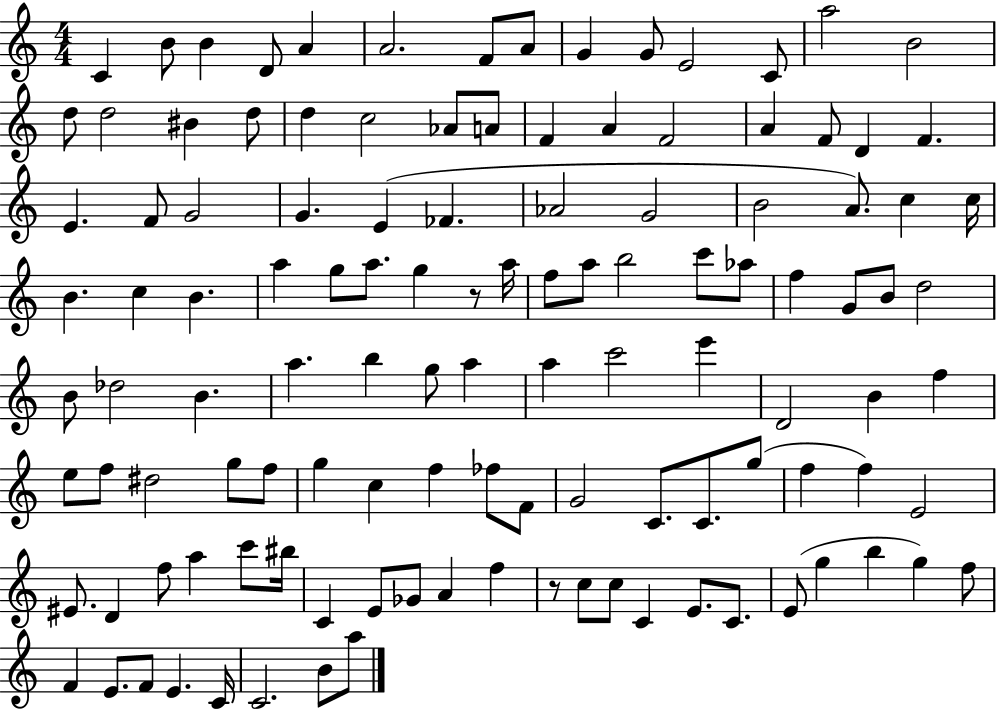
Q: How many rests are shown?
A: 2